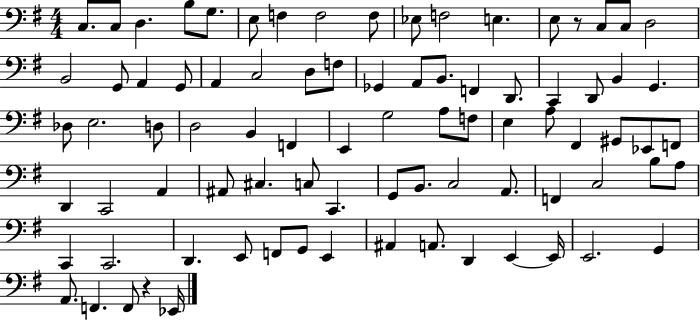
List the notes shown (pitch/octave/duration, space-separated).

C3/e. C3/e D3/q. B3/e G3/e. E3/e F3/q F3/h F3/e Eb3/e F3/h E3/q. E3/e R/e C3/e C3/e D3/h B2/h G2/e A2/q G2/e A2/q C3/h D3/e F3/e Gb2/q A2/e B2/e. F2/q D2/e. C2/q D2/e B2/q G2/q. Db3/e E3/h. D3/e D3/h B2/q F2/q E2/q G3/h A3/e F3/e E3/q A3/e F#2/q G#2/e Eb2/e F2/e D2/q C2/h A2/q A#2/e C#3/q. C3/e C2/q. G2/e B2/e. C3/h A2/e. F2/q C3/h B3/e A3/e C2/q C2/h. D2/q. E2/e F2/e G2/e E2/q A#2/q A2/e. D2/q E2/q E2/s E2/h. G2/q A2/e. F2/q. F2/e R/q Eb2/s